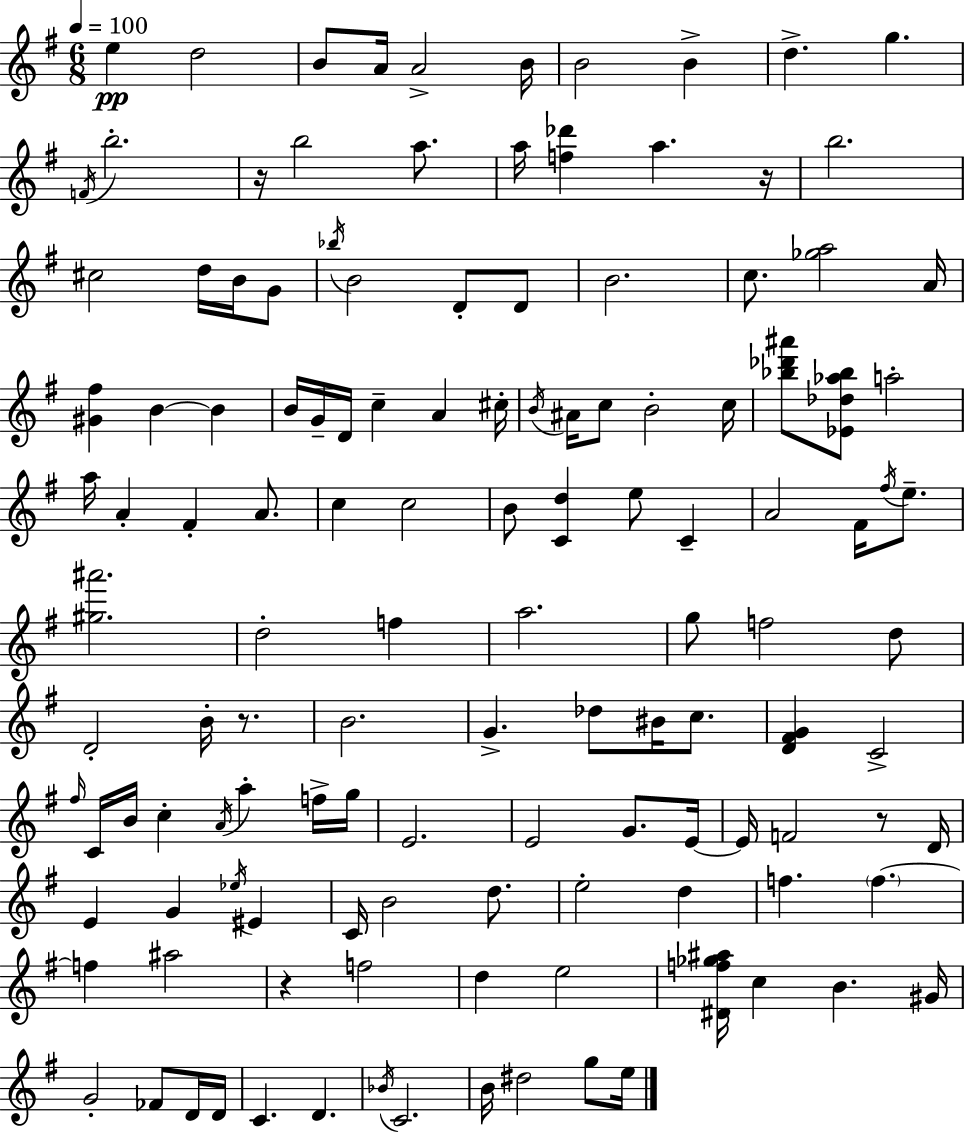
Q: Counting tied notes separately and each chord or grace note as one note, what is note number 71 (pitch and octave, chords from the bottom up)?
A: B4